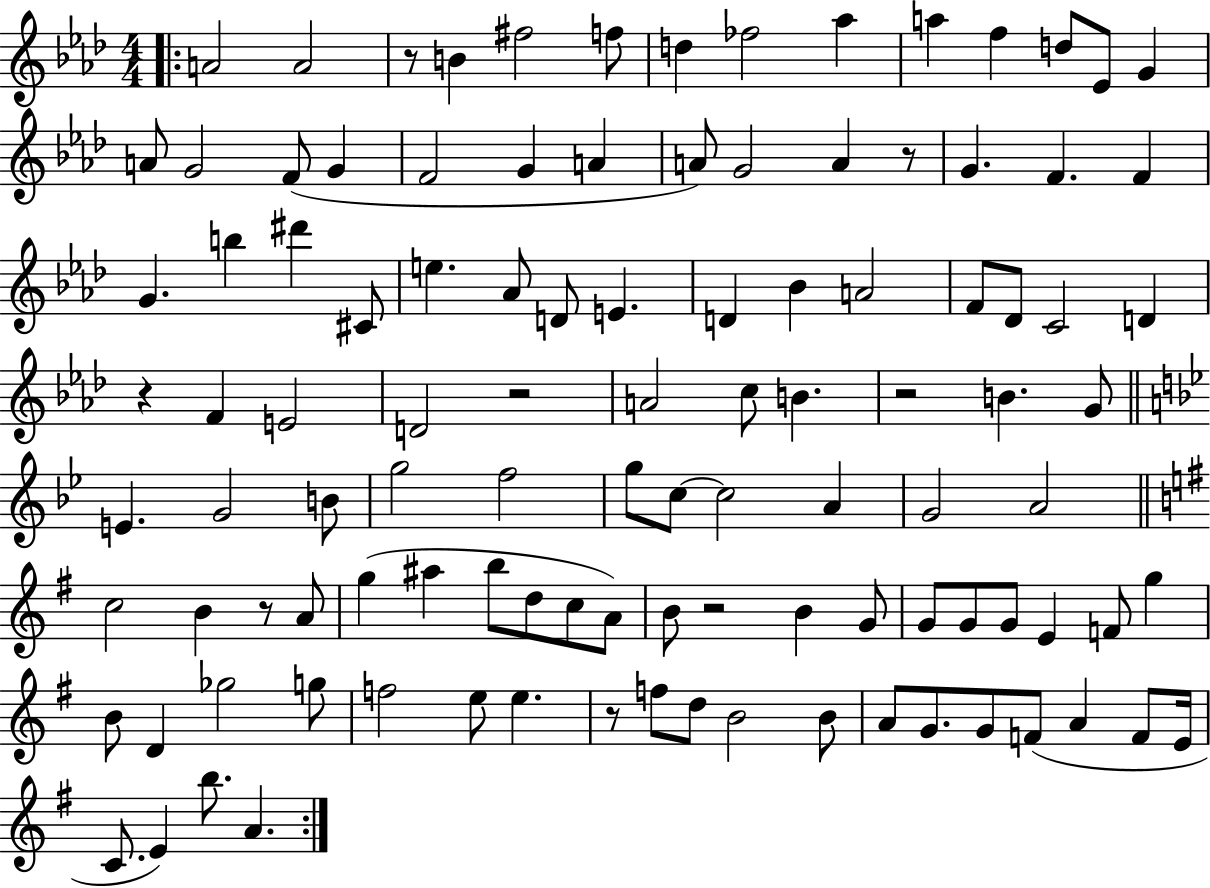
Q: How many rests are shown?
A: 8